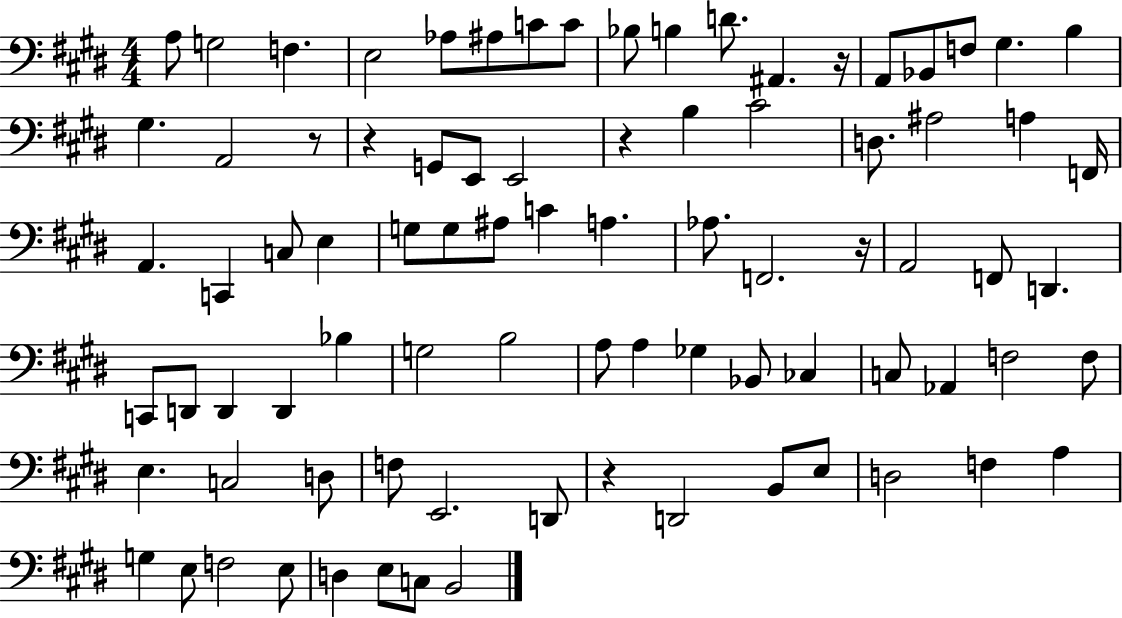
{
  \clef bass
  \numericTimeSignature
  \time 4/4
  \key e \major
  a8 g2 f4. | e2 aes8 ais8 c'8 c'8 | bes8 b4 d'8. ais,4. r16 | a,8 bes,8 f8 gis4. b4 | \break gis4. a,2 r8 | r4 g,8 e,8 e,2 | r4 b4 cis'2 | d8. ais2 a4 f,16 | \break a,4. c,4 c8 e4 | g8 g8 ais8 c'4 a4. | aes8. f,2. r16 | a,2 f,8 d,4. | \break c,8 d,8 d,4 d,4 bes4 | g2 b2 | a8 a4 ges4 bes,8 ces4 | c8 aes,4 f2 f8 | \break e4. c2 d8 | f8 e,2. d,8 | r4 d,2 b,8 e8 | d2 f4 a4 | \break g4 e8 f2 e8 | d4 e8 c8 b,2 | \bar "|."
}